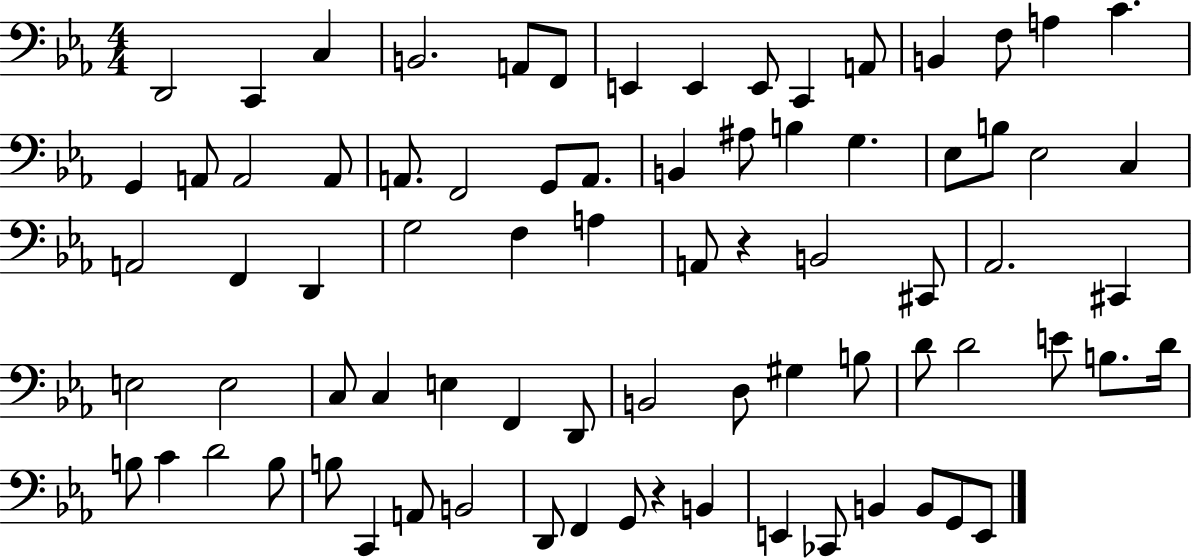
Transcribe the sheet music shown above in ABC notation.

X:1
T:
M:4/4
L:1/8
K:Eb clef=bass
D,,4 C,,2 C,2 | =B,,6 =A,, F,, | =E,,2 =E,,2 =E,, C,,2 =A,, | =B,,2 F, =A,2 C3 |
G,,2 =A,, =A,,4 =A,, | =A,,3/2 F,,4 G,, =A,,3/2 | =B,,2 ^A, =B,2 G,3 | E, =B, E,4 C,2 |
=A,,4 F,,2 D,,2 | G,4 F,2 =A,2 | =A,, z2 =B,,4 ^C,, | A,,6 ^C,,2 |
=E,4 =E,4 | C, C,2 =E,2 F,,2 D,, | =B,,4 D, ^G,2 =B, | D D4 =E =B,3/2 D/2 |
=B, C2 D4 =B, | =B, C,,2 =A,, =B,,4 | D,, F,,2 G,, z2 =B,,2 | =E,,2 _C,, =B,,2 =B,, G,, =E,, |]